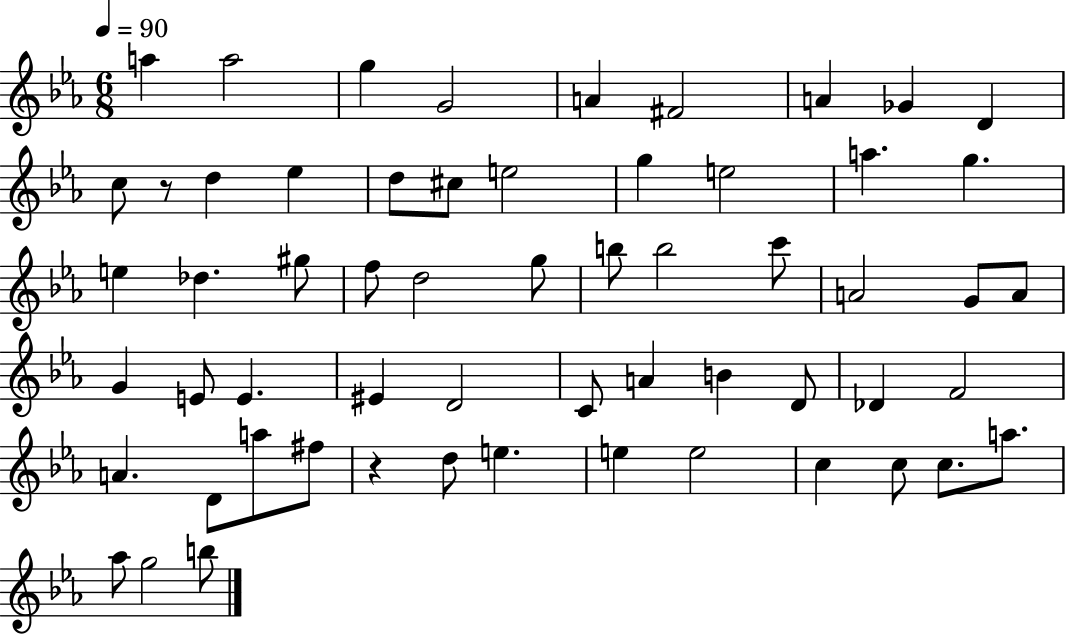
{
  \clef treble
  \numericTimeSignature
  \time 6/8
  \key ees \major
  \tempo 4 = 90
  a''4 a''2 | g''4 g'2 | a'4 fis'2 | a'4 ges'4 d'4 | \break c''8 r8 d''4 ees''4 | d''8 cis''8 e''2 | g''4 e''2 | a''4. g''4. | \break e''4 des''4. gis''8 | f''8 d''2 g''8 | b''8 b''2 c'''8 | a'2 g'8 a'8 | \break g'4 e'8 e'4. | eis'4 d'2 | c'8 a'4 b'4 d'8 | des'4 f'2 | \break a'4. d'8 a''8 fis''8 | r4 d''8 e''4. | e''4 e''2 | c''4 c''8 c''8. a''8. | \break aes''8 g''2 b''8 | \bar "|."
}